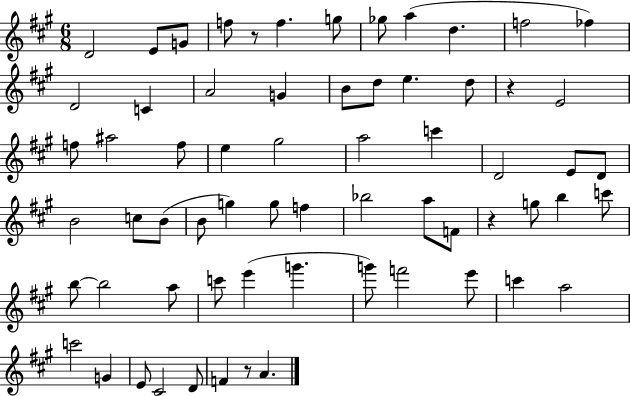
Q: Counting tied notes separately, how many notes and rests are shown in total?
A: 65